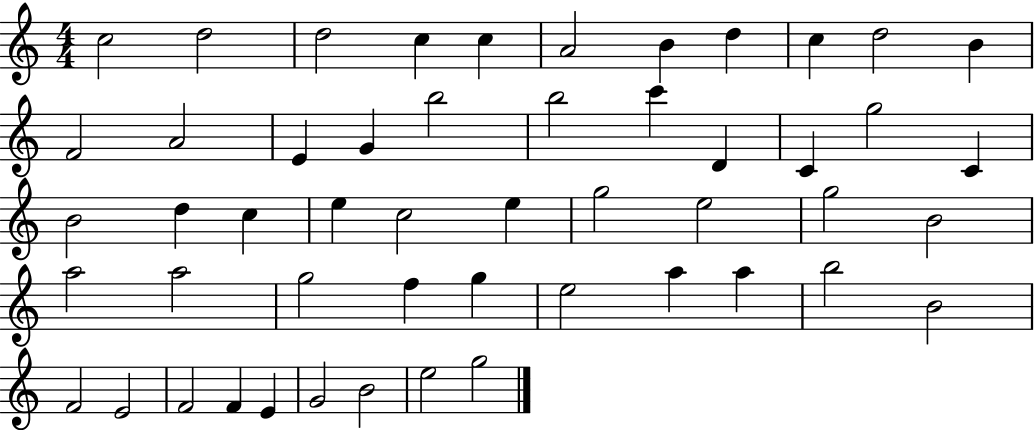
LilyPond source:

{
  \clef treble
  \numericTimeSignature
  \time 4/4
  \key c \major
  c''2 d''2 | d''2 c''4 c''4 | a'2 b'4 d''4 | c''4 d''2 b'4 | \break f'2 a'2 | e'4 g'4 b''2 | b''2 c'''4 d'4 | c'4 g''2 c'4 | \break b'2 d''4 c''4 | e''4 c''2 e''4 | g''2 e''2 | g''2 b'2 | \break a''2 a''2 | g''2 f''4 g''4 | e''2 a''4 a''4 | b''2 b'2 | \break f'2 e'2 | f'2 f'4 e'4 | g'2 b'2 | e''2 g''2 | \break \bar "|."
}